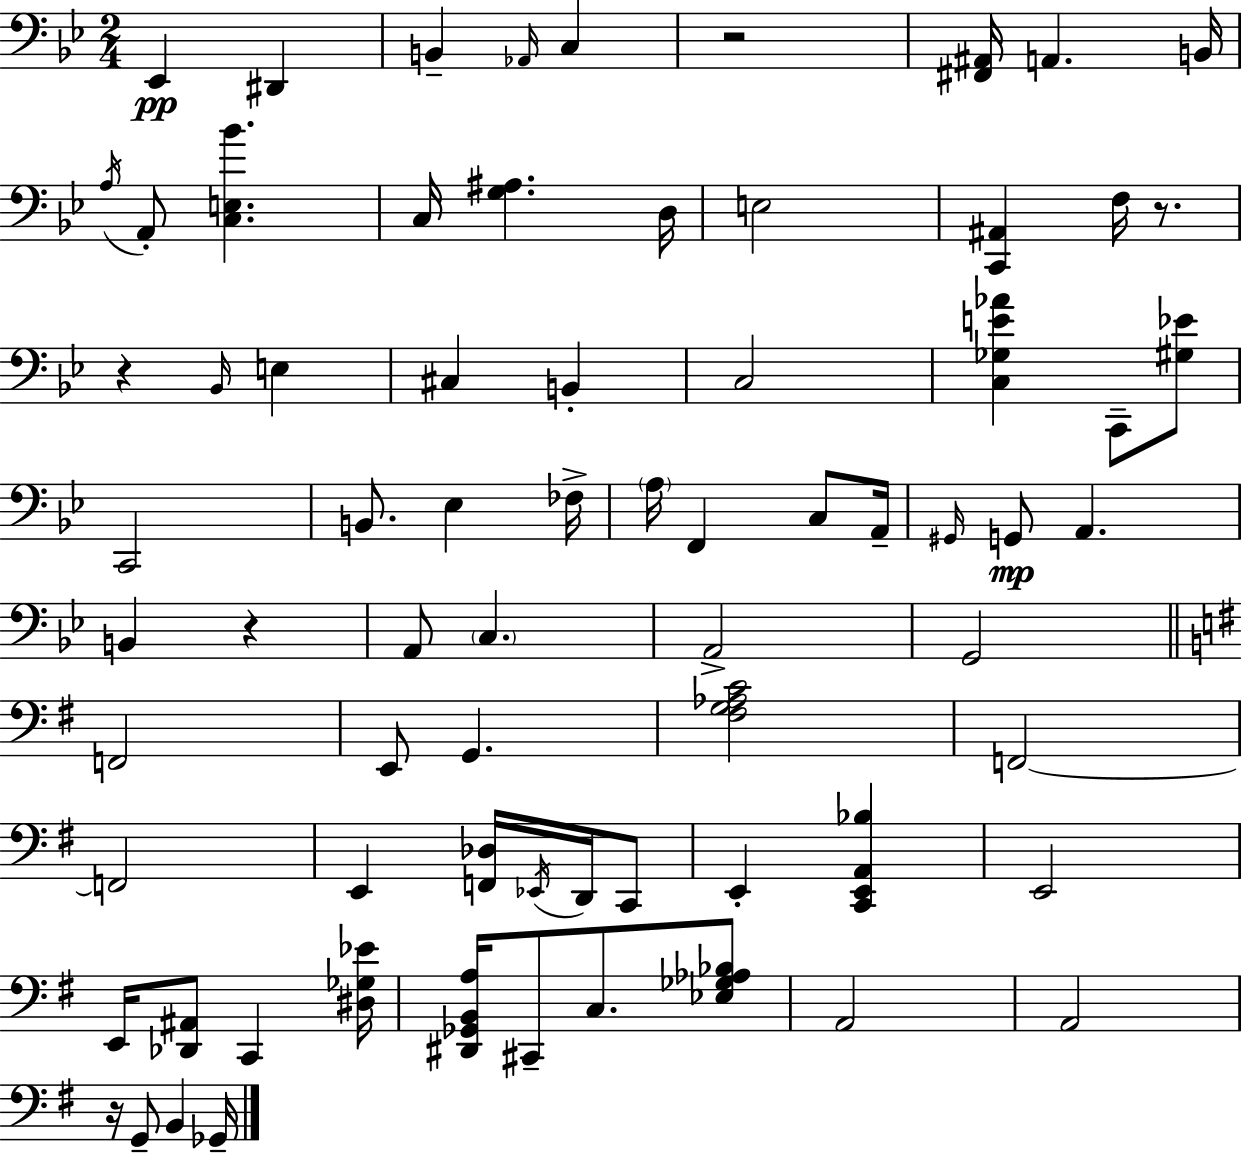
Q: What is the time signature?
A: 2/4